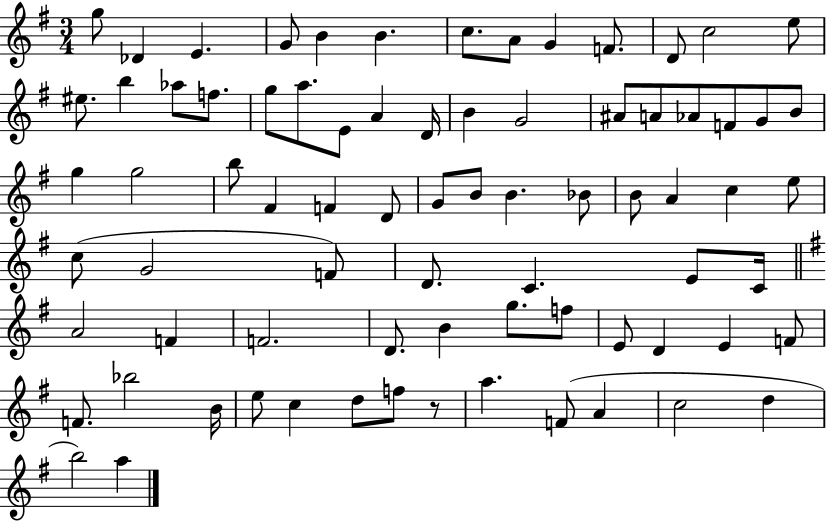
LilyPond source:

{
  \clef treble
  \numericTimeSignature
  \time 3/4
  \key g \major
  g''8 des'4 e'4. | g'8 b'4 b'4. | c''8. a'8 g'4 f'8. | d'8 c''2 e''8 | \break eis''8. b''4 aes''8 f''8. | g''8 a''8. e'8 a'4 d'16 | b'4 g'2 | ais'8 a'8 aes'8 f'8 g'8 b'8 | \break g''4 g''2 | b''8 fis'4 f'4 d'8 | g'8 b'8 b'4. bes'8 | b'8 a'4 c''4 e''8 | \break c''8( g'2 f'8) | d'8. c'4. e'8 c'16 | \bar "||" \break \key g \major a'2 f'4 | f'2. | d'8. b'4 g''8. f''8 | e'8 d'4 e'4 f'8 | \break f'8. bes''2 b'16 | e''8 c''4 d''8 f''8 r8 | a''4. f'8( a'4 | c''2 d''4 | \break b''2) a''4 | \bar "|."
}